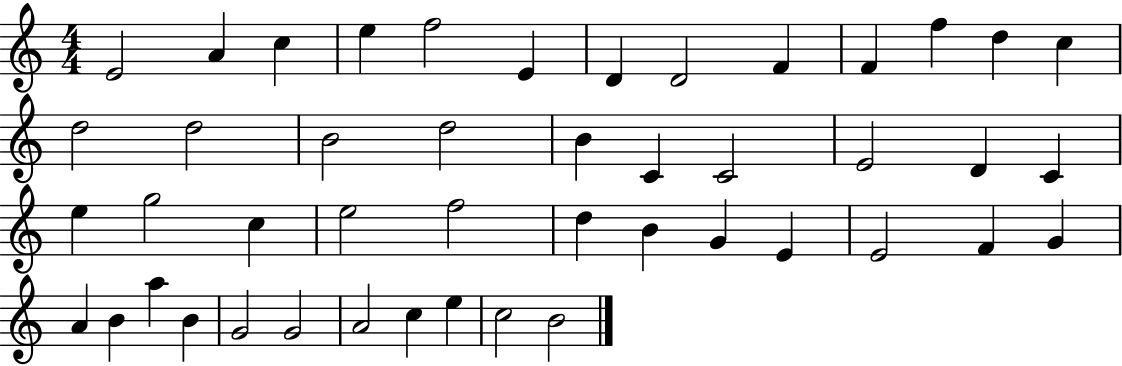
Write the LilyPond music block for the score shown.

{
  \clef treble
  \numericTimeSignature
  \time 4/4
  \key c \major
  e'2 a'4 c''4 | e''4 f''2 e'4 | d'4 d'2 f'4 | f'4 f''4 d''4 c''4 | \break d''2 d''2 | b'2 d''2 | b'4 c'4 c'2 | e'2 d'4 c'4 | \break e''4 g''2 c''4 | e''2 f''2 | d''4 b'4 g'4 e'4 | e'2 f'4 g'4 | \break a'4 b'4 a''4 b'4 | g'2 g'2 | a'2 c''4 e''4 | c''2 b'2 | \break \bar "|."
}